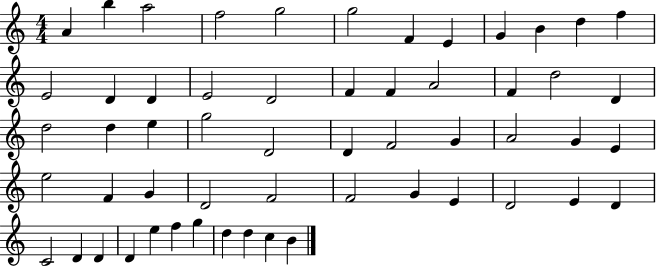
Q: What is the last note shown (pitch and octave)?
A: B4